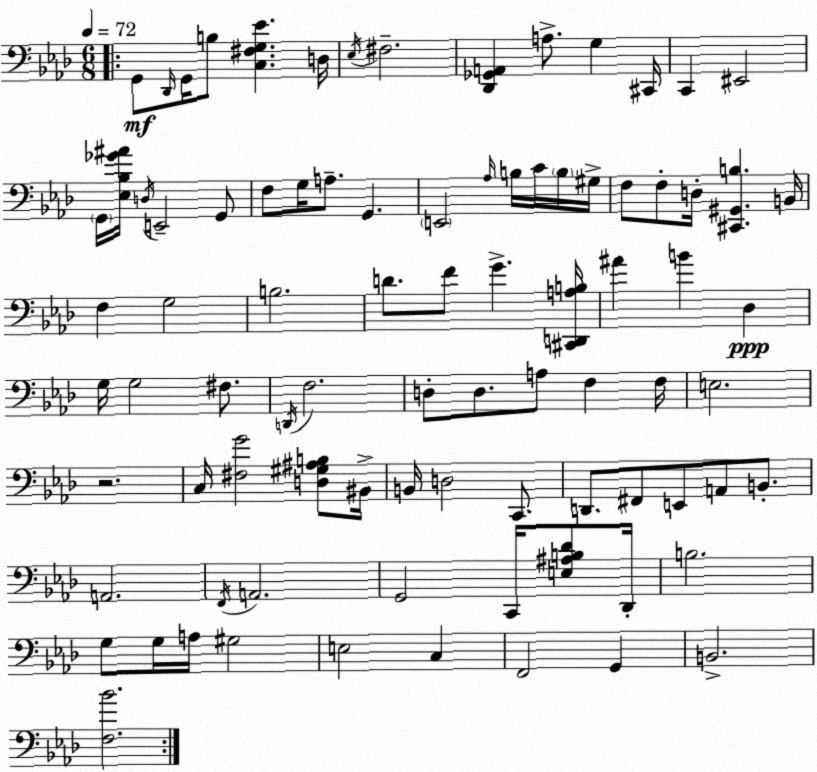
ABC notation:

X:1
T:
M:6/8
L:1/8
Q:1/4=72
K:Ab clef=bass
|: !mf!G,, {D,,/2} G,,/2 =B, [C,^F,G,E]3 =D,/2 | {/E,/2} !tenuto!^F,6 | [D,,_G,,=A,,]2 !accent!=A,3/2 =G,2 ^C,,/2 | C,,2 ^E,,4 |
G,,/2 [E,B,_G^A]/2 {/=D,/2} !tenuto!=E,,4 =G,, | F, G,/2 !tenuto!=A,3/2 G,,3 | =E,,4 {A,/2} =B,/2 C/2 =B,/2 !accent!^G,/2 | F, .F, .=D,/2 [^C,,^G,,=B,]3 =B,,/2 |
F,2 G,4 | =B,6 | =D3/2 F !accent!G3 [^C,,=D,,=A,=B,]/2 | ^A2 =B2 !ppp!D,2 |
G,/2 G,4 ^F,3/2 | {/=D,,/2} F,6 | .=D, =D,3/2 =A, F,2 F,/2 | =E,6 |
z6 | C,/2 [^F,G]4 [=D,^G,^A,=B,] !accent!^B,,/2 | =B,,/2 =D,4 C,,3/2 | =D,,3/2 ^F,, =E,, =A,, .=B,,3/2 |
=A,,6 | {/F,,/2} =A,,6 | G,,4 C,,/2 [=E,^A,=B,D] .D,,/2 | =B,6 |
G, G,/2 =A,/2 ^G,4 | =E,4 C,2 | F,,4 G,,2 | !accent!=B,,6 |
[F,B]6 :|